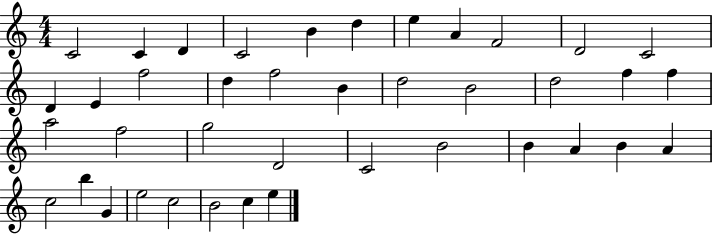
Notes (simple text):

C4/h C4/q D4/q C4/h B4/q D5/q E5/q A4/q F4/h D4/h C4/h D4/q E4/q F5/h D5/q F5/h B4/q D5/h B4/h D5/h F5/q F5/q A5/h F5/h G5/h D4/h C4/h B4/h B4/q A4/q B4/q A4/q C5/h B5/q G4/q E5/h C5/h B4/h C5/q E5/q